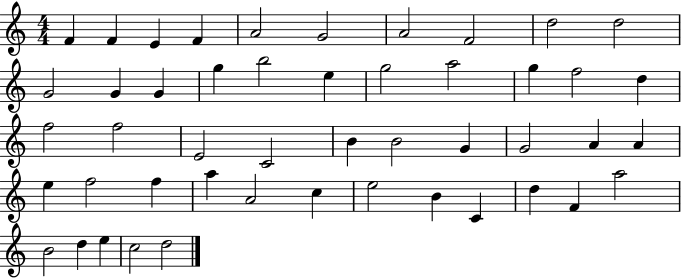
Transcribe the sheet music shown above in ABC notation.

X:1
T:
M:4/4
L:1/8
K:C
F2 F2 E2 F2 | A4 G4 | A4 F4 | d4 d4 |
G4 G2 G2 | g2 b4 e2 | g4 a4 | g2 f4 d2 |
f4 f4 | E4 C4 | B2 B4 G2 | G4 A2 A2 |
e2 f4 f2 | a2 A4 c2 | e4 B2 C2 | d2 F2 a4 |
B4 d2 e2 | c4 d4 |]